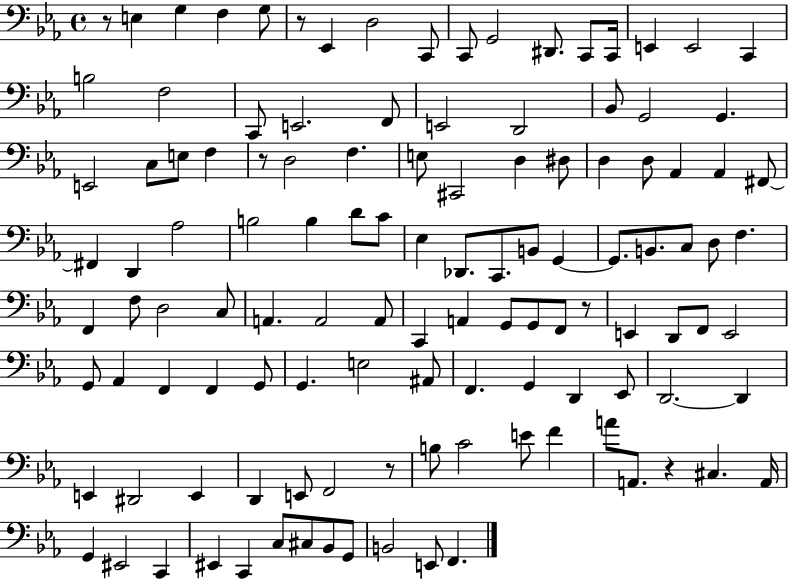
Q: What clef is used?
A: bass